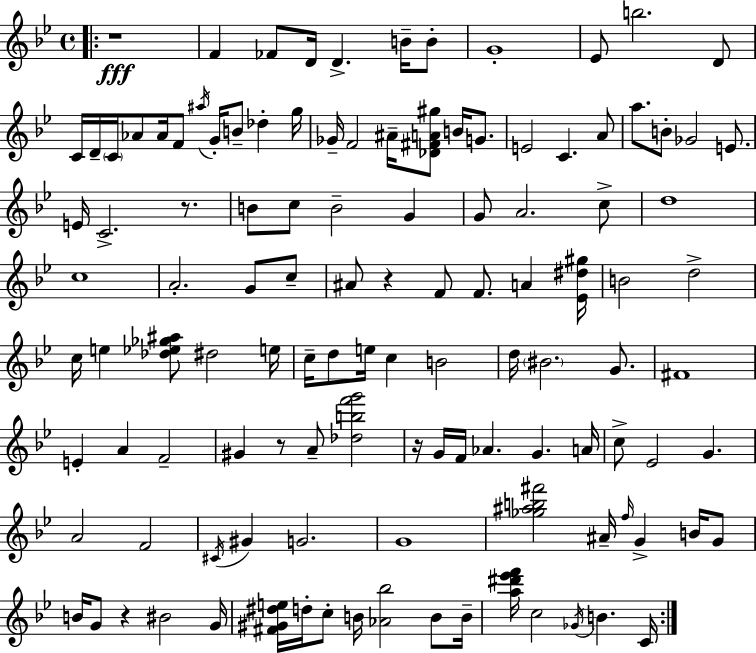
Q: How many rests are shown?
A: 6